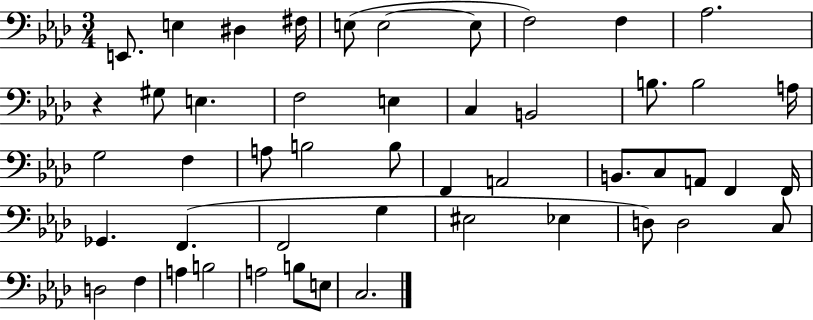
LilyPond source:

{
  \clef bass
  \numericTimeSignature
  \time 3/4
  \key aes \major
  e,8. e4 dis4 fis16 | e8( e2~ e8 | f2) f4 | aes2. | \break r4 gis8 e4. | f2 e4 | c4 b,2 | b8. b2 a16 | \break g2 f4 | a8 b2 b8 | f,4 a,2 | b,8. c8 a,8 f,4 f,16 | \break ges,4. f,4.( | f,2 g4 | eis2 ees4 | d8) d2 c8 | \break d2 f4 | a4 b2 | a2 b8 e8 | c2. | \break \bar "|."
}